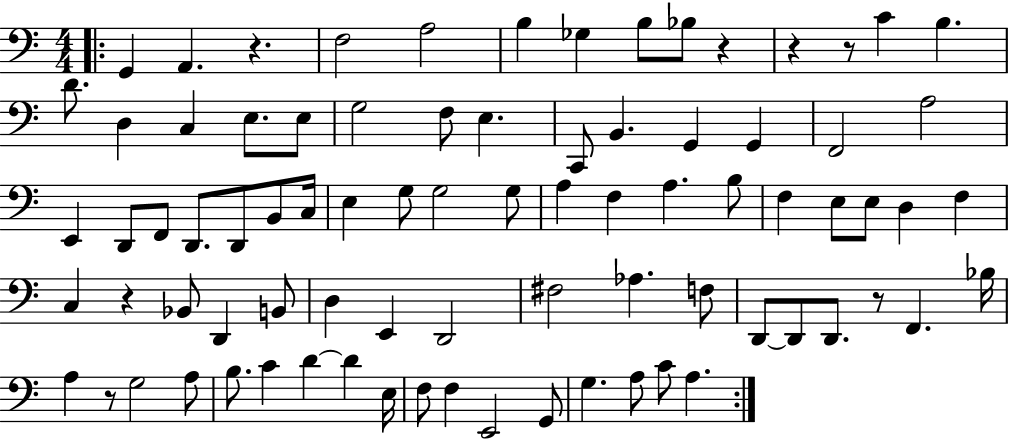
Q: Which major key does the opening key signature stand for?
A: C major